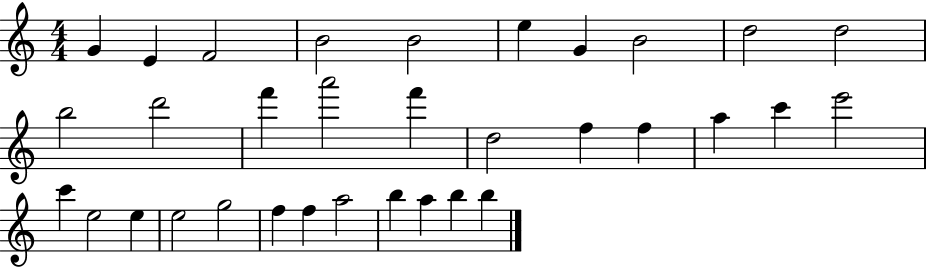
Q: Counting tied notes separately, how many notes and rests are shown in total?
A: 33